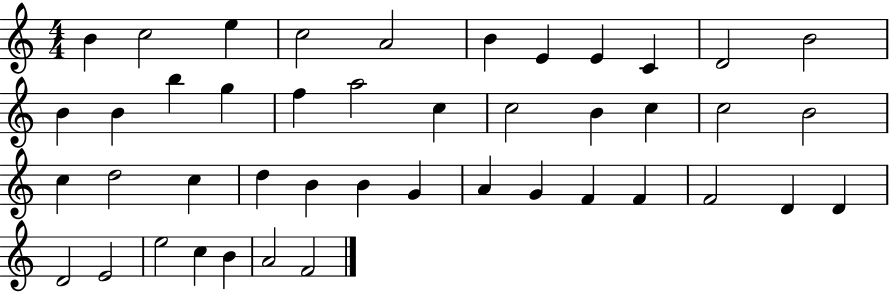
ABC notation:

X:1
T:
M:4/4
L:1/8
K:C
B2 c4 e2 | c4 A4 | B2 E2 E2 C2 | D4 B4 |
B2 B2 b2 g2 | f2 a4 c2 | c4 B2 c2 | c4 B4 |
c2 d4 c2 | d2 B2 B2 G2 | A2 G2 F2 F2 | F4 D2 D2 |
D4 E4 | e4 c2 B2 | A4 F4 |]